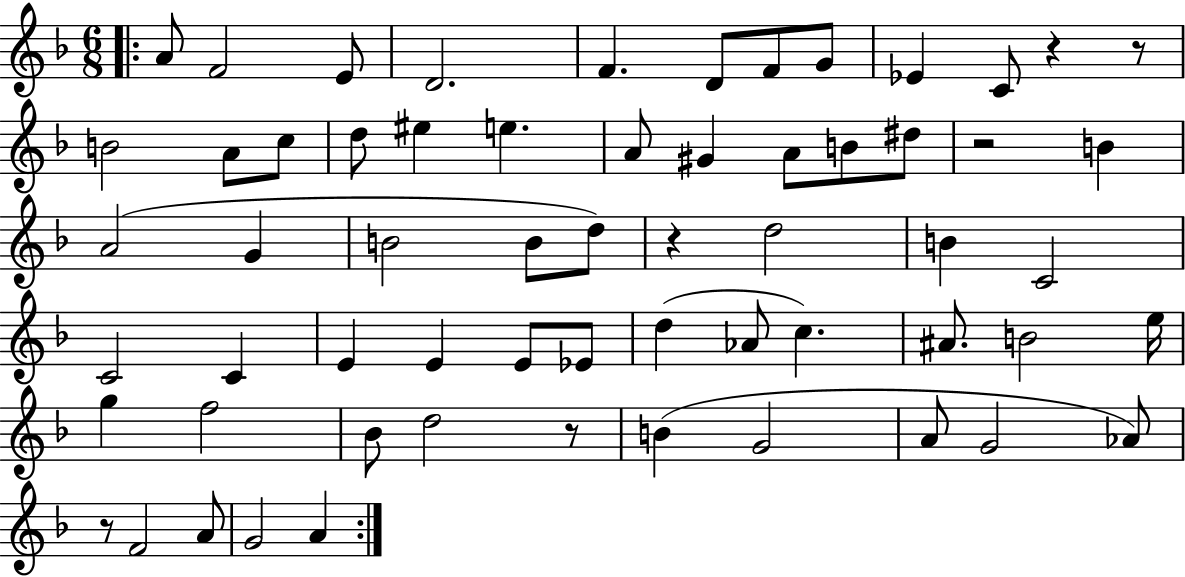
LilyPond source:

{
  \clef treble
  \numericTimeSignature
  \time 6/8
  \key f \major
  \repeat volta 2 { \bar ".|:" a'8 f'2 e'8 | d'2. | f'4. d'8 f'8 g'8 | ees'4 c'8 r4 r8 | \break b'2 a'8 c''8 | d''8 eis''4 e''4. | a'8 gis'4 a'8 b'8 dis''8 | r2 b'4 | \break a'2( g'4 | b'2 b'8 d''8) | r4 d''2 | b'4 c'2 | \break c'2 c'4 | e'4 e'4 e'8 ees'8 | d''4( aes'8 c''4.) | ais'8. b'2 e''16 | \break g''4 f''2 | bes'8 d''2 r8 | b'4( g'2 | a'8 g'2 aes'8) | \break r8 f'2 a'8 | g'2 a'4 | }
}